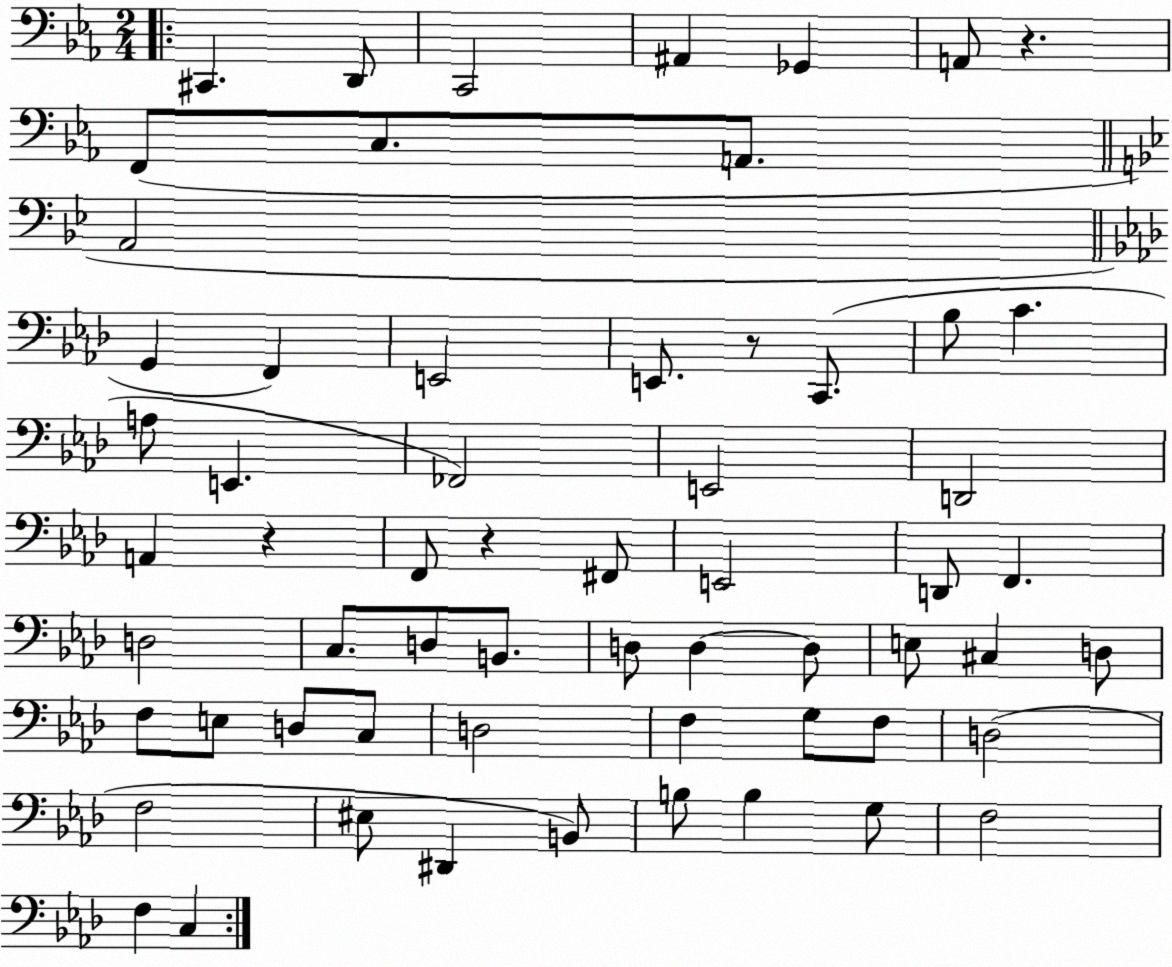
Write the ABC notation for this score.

X:1
T:
M:2/4
L:1/8
K:Eb clef=bass
|: ^C,,3 D,, | C,,4 | ^A,,2 _G,,2 | =A,, z3 |
(F,, C,3/2 =A,,3/2 ||
K:Gm clef=bass
A,,4 ||
K:Ab clef=bass
G,,2 F,,2) | =E,,4 | =E,,3/2 z (C,,3/2 | B, C3 |
=A, =E,,3 | _F,,4) | =E,,4 | =D,,4 |
=A,,2 z2 | F,, z2 ^F,, | =E,,4 | =D,, F,,3 |
=D,4 | C,3/2 =D, =B,,3/2 | =D, =D,2- =D, | =E, ^C,2 =D, |
F, =E, =D, C, | =D,4 | F,2 G, F, | (=D,4 |
F,4 | ^E, ^D,,2 =B,,) | =B, =B,2 G, | F,4 |
F,2 C,2 :|